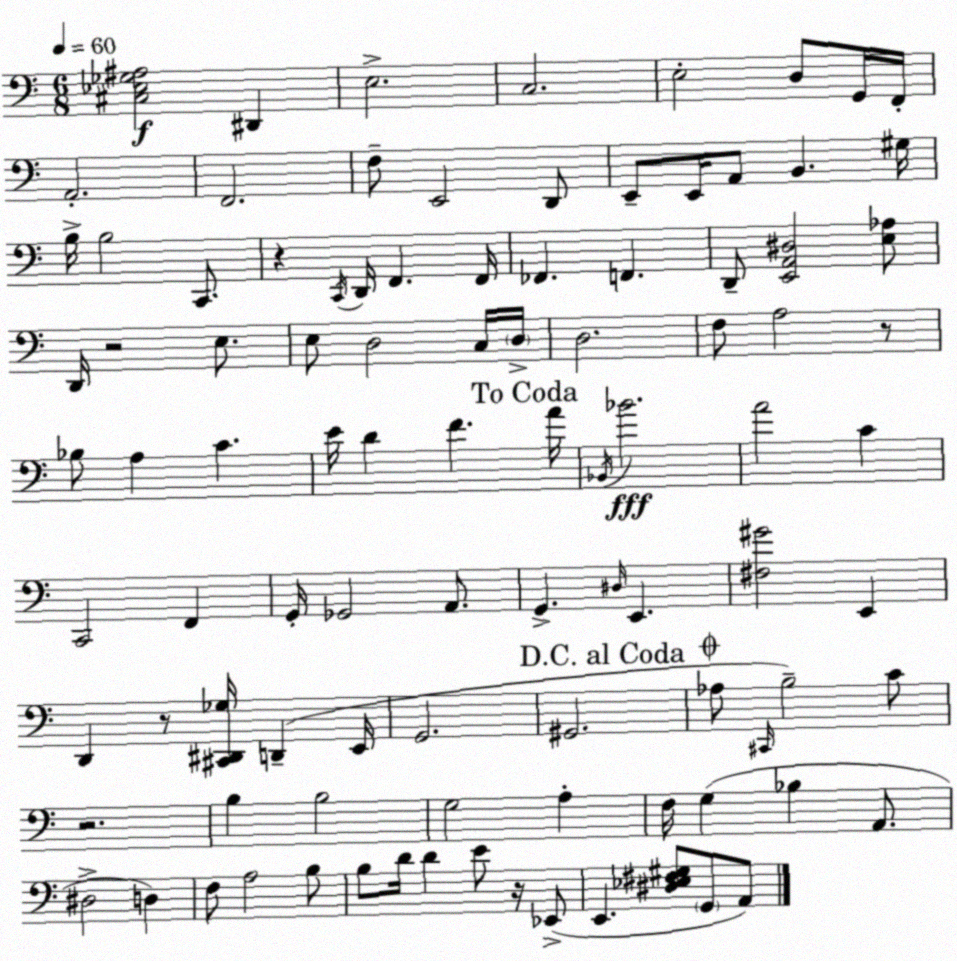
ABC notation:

X:1
T:
M:6/8
L:1/8
Q:1/4=60
K:C clef=bass
!f![^C,_E,_G,^A,]4 ^D,,2 | !accent!E,6 | C,6 | .E,4 D, G,,/2 .F,,/2 |
.A,,6 | F,,6 | !tenuto!F, E,,4 D,, | !tenuto!E,, E,,/2 A,, B,,3 ^G,/2 |
!accent!B,/2 B,4 C,,3/2 | z2 {/C,,/2} D,,/2 F,,3 F,,/2 | _F,,3 =F,,3 | !tenuto!D,, [E,,A,,^D,]4 [E,_A,] |
D,,/2 z4 E,3/2 | E, D,4 C,/2 !accent!D,/2 | D,6 | F, A,4 z |
_B, A,2 C3 | E/2 D2 F3 A/2 "^To Coda"| {/_B,,/2} !fff!_B6 | A4 C2 |
C,,4 F,,2 | .G,,/2 _G,,4 A,,3/2 | !accent!G,,3 {^D,/2} E,,3 | [^F,^G]4 E,,2 |
D,,2 z [^C,,^D,,_G,]/2 (!tenuto!=D,,2 E,,/2 | G,,6 | ^G,,6 "^D.C. al Coda"| !coda!_A, {^C,,/2} !tenuto!B,4) =C |
z6 | B,2 B,4 | G,4 .A,2 | F,/2 (G,2 _B,2 A,,3/2 |
!accent!^D,4 =D,2) | F, A,4 B, | B, D/2 D2 E z/2 (!accent!_E,, | E,,3 [^D,_E,^F,^G,] =G,, A,,) |]